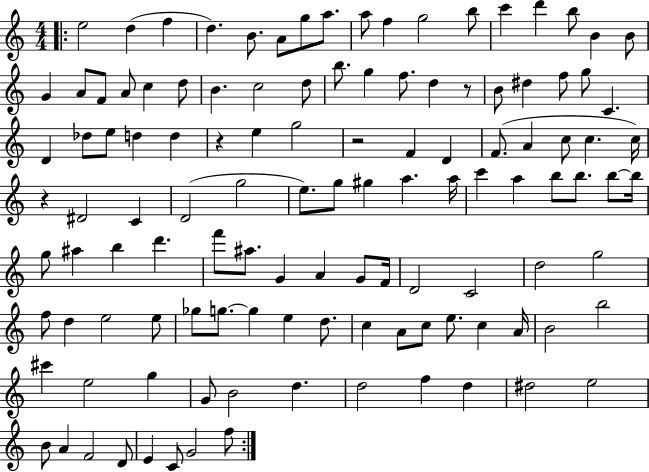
E5/h D5/q F5/q D5/q. B4/e. A4/e G5/e A5/e. A5/e F5/q G5/h B5/e C6/q D6/q B5/e B4/q B4/e G4/q A4/e F4/e A4/e C5/q D5/e B4/q. C5/h D5/e B5/e. G5/q F5/e. D5/q R/e B4/e D#5/q F5/e G5/e C4/q. D4/q Db5/e E5/e D5/q D5/q R/q E5/q G5/h R/h F4/q D4/q F4/e. A4/q C5/e C5/q. C5/s R/q D#4/h C4/q D4/h G5/h E5/e. G5/e G#5/q A5/q. A5/s C6/q A5/q B5/e B5/e. B5/e B5/s G5/e A#5/q B5/q D6/q. F6/e A#5/e. G4/q A4/q G4/e F4/s D4/h C4/h D5/h G5/h F5/e D5/q E5/h E5/e Gb5/e G5/e. G5/q E5/q D5/e. C5/q A4/e C5/e E5/e. C5/q A4/s B4/h B5/h C#6/q E5/h G5/q G4/e B4/h D5/q. D5/h F5/q D5/q D#5/h E5/h B4/e A4/q F4/h D4/e E4/q C4/e G4/h F5/e